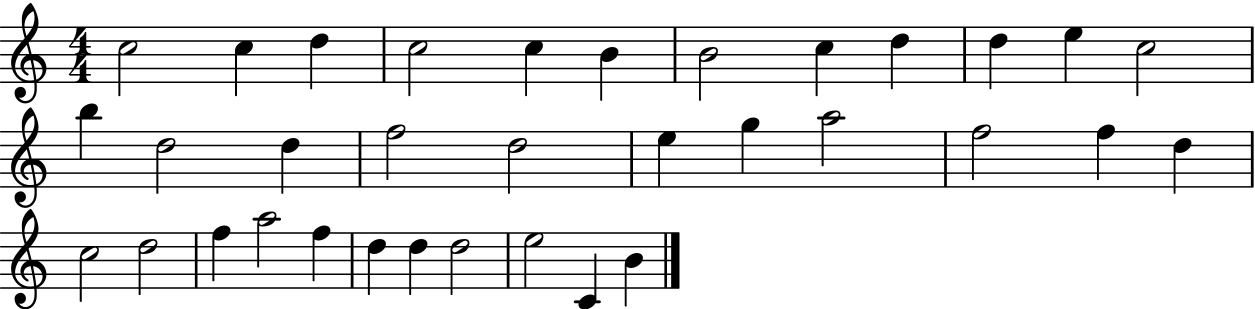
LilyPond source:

{
  \clef treble
  \numericTimeSignature
  \time 4/4
  \key c \major
  c''2 c''4 d''4 | c''2 c''4 b'4 | b'2 c''4 d''4 | d''4 e''4 c''2 | \break b''4 d''2 d''4 | f''2 d''2 | e''4 g''4 a''2 | f''2 f''4 d''4 | \break c''2 d''2 | f''4 a''2 f''4 | d''4 d''4 d''2 | e''2 c'4 b'4 | \break \bar "|."
}